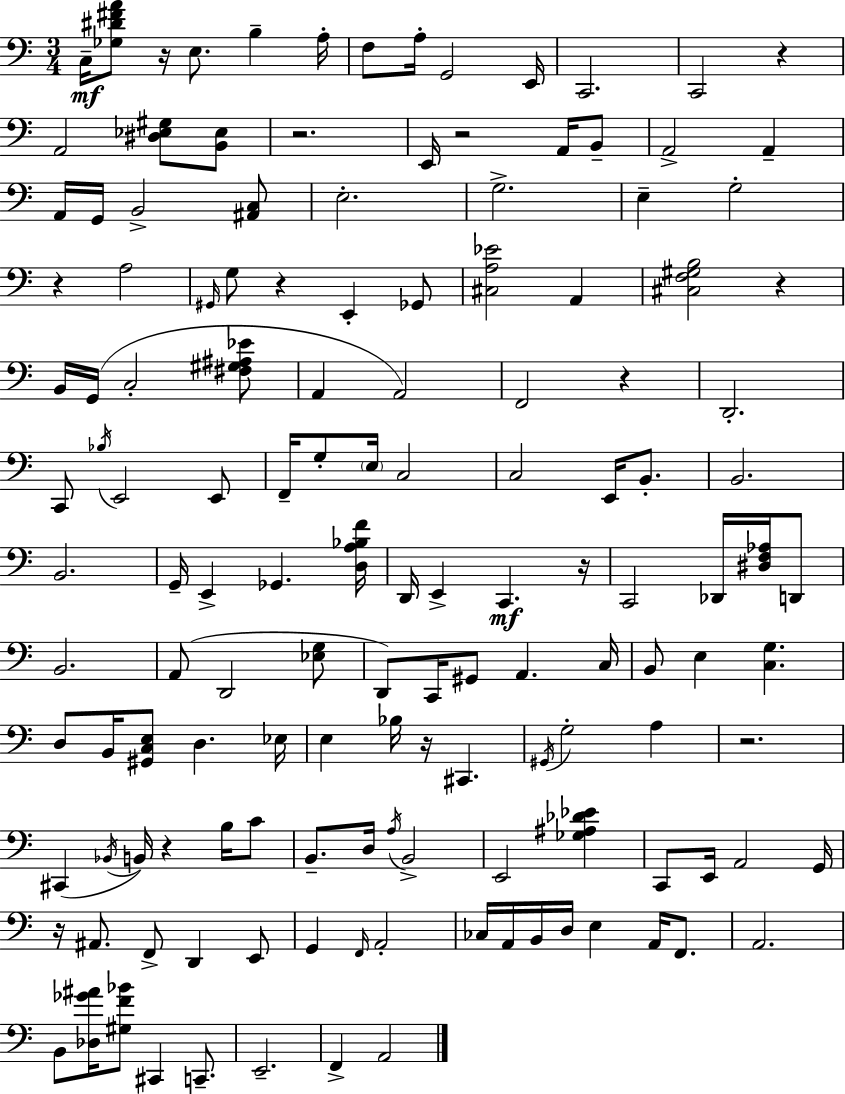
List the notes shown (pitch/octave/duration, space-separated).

C3/s [Gb3,D#4,F#4,A4]/e R/s E3/e. B3/q A3/s F3/e A3/s G2/h E2/s C2/h. C2/h R/q A2/h [D#3,Eb3,G#3]/e [B2,Eb3]/e R/h. E2/s R/h A2/s B2/e A2/h A2/q A2/s G2/s B2/h [A#2,C3]/e E3/h. G3/h. E3/q G3/h R/q A3/h {G#2/s} G3/e R/q E2/q Gb2/e [C#3,A3,Eb4]/h A2/q [C#3,F3,G#3,B3]/h R/q B2/s G2/s C3/h [F#3,G#3,A#3,Eb4]/e A2/q A2/h F2/h R/q D2/h. C2/e {Bb3/s} E2/h E2/e F2/s G3/e E3/s C3/h C3/h E2/s B2/e. B2/h. B2/h. G2/s E2/q Gb2/q. [D3,A3,Bb3,F4]/s D2/s E2/q C2/q. R/s C2/h Db2/s [D#3,F3,Ab3]/s D2/e B2/h. A2/e D2/h [Eb3,G3]/e D2/e C2/s G#2/e A2/q. C3/s B2/e E3/q [C3,G3]/q. D3/e B2/s [G#2,C3,E3]/e D3/q. Eb3/s E3/q Bb3/s R/s C#2/q. {G#2/s} G3/h A3/q R/h. C#2/q {Bb2/s} B2/s R/q B3/s C4/e B2/e. D3/s {A3/s} B2/h E2/h [Gb3,A#3,Db4,Eb4]/q C2/e E2/s A2/h G2/s R/s A#2/e. F2/e D2/q E2/e G2/q {F2/s} A2/h Cb3/s A2/s B2/s D3/s E3/q A2/s F2/e. A2/h. B2/e [Db3,Gb4,A#4]/s [G#3,F4,Bb4]/e C#2/q C2/e. E2/h. F2/q A2/h